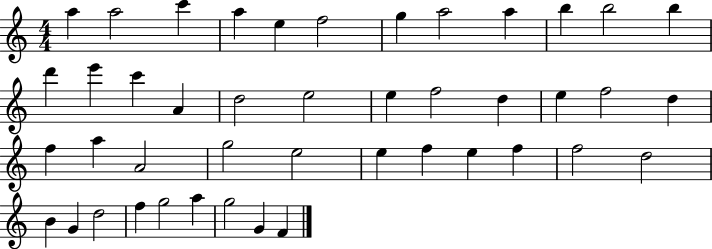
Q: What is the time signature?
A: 4/4